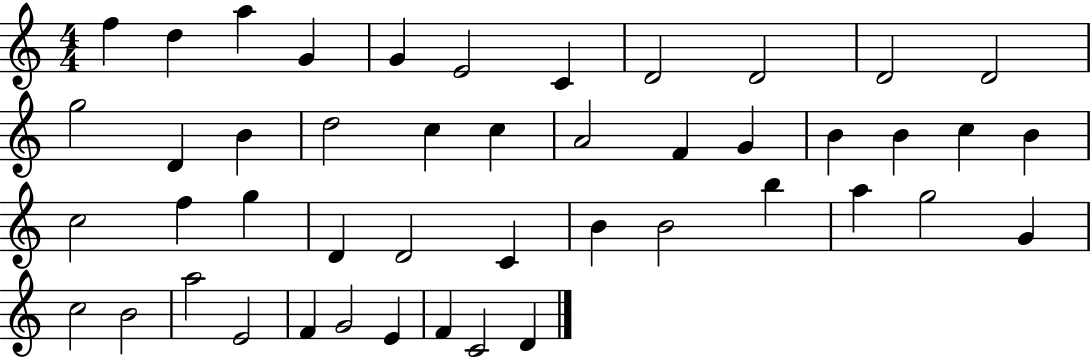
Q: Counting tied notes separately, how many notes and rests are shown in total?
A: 46